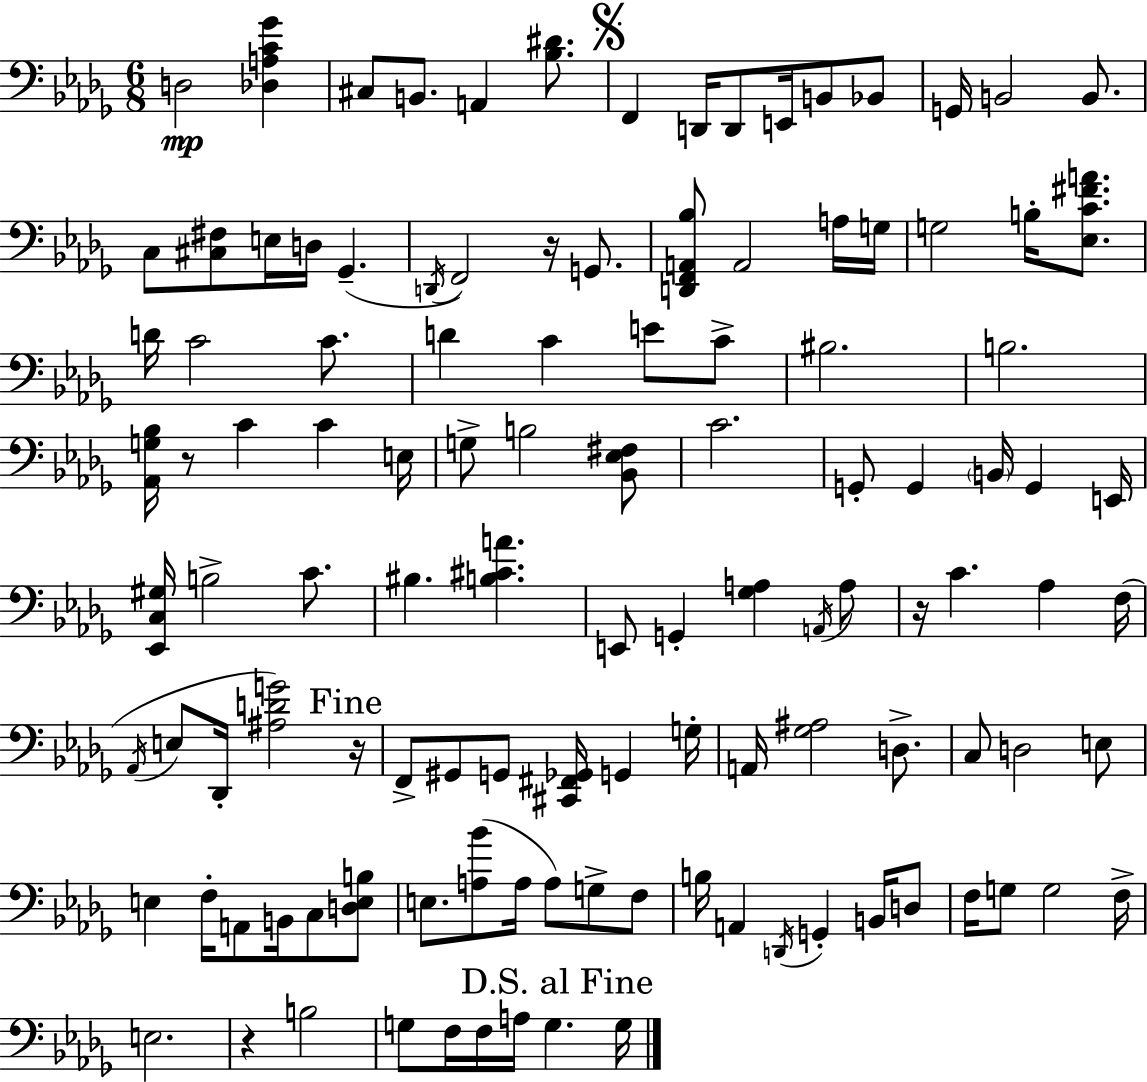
D3/h [Db3,A3,C4,Gb4]/q C#3/e B2/e. A2/q [Bb3,D#4]/e. F2/q D2/s D2/e E2/s B2/e Bb2/e G2/s B2/h B2/e. C3/e [C#3,F#3]/e E3/s D3/s Gb2/q. {D2/s} F2/h R/s G2/e. [D2,F2,A2,Bb3]/e A2/h A3/s G3/s G3/h B3/s [Eb3,C4,F#4,A4]/e. D4/s C4/h C4/e. D4/q C4/q E4/e C4/e B#3/h. B3/h. [Ab2,G3,Bb3]/s R/e C4/q C4/q E3/s G3/e B3/h [Bb2,Eb3,F#3]/e C4/h. G2/e G2/q B2/s G2/q E2/s [Eb2,C3,G#3]/s B3/h C4/e. B#3/q. [B3,C#4,A4]/q. E2/e G2/q [Gb3,A3]/q {A2/s} A3/e R/s C4/q. Ab3/q F3/s {Ab2/s} E3/e Db2/s [A#3,D4,G4]/h R/s F2/e G#2/e G2/e [C#2,F#2,Gb2]/s G2/q G3/s A2/s [Gb3,A#3]/h D3/e. C3/e D3/h E3/e E3/q F3/s A2/e B2/s C3/e [D3,E3,B3]/e E3/e. [A3,Bb4]/e A3/s A3/e G3/e F3/e B3/s A2/q {D2/s} G2/q B2/s D3/e F3/s G3/e G3/h F3/s E3/h. R/q B3/h G3/e F3/s F3/s A3/s G3/q. G3/s